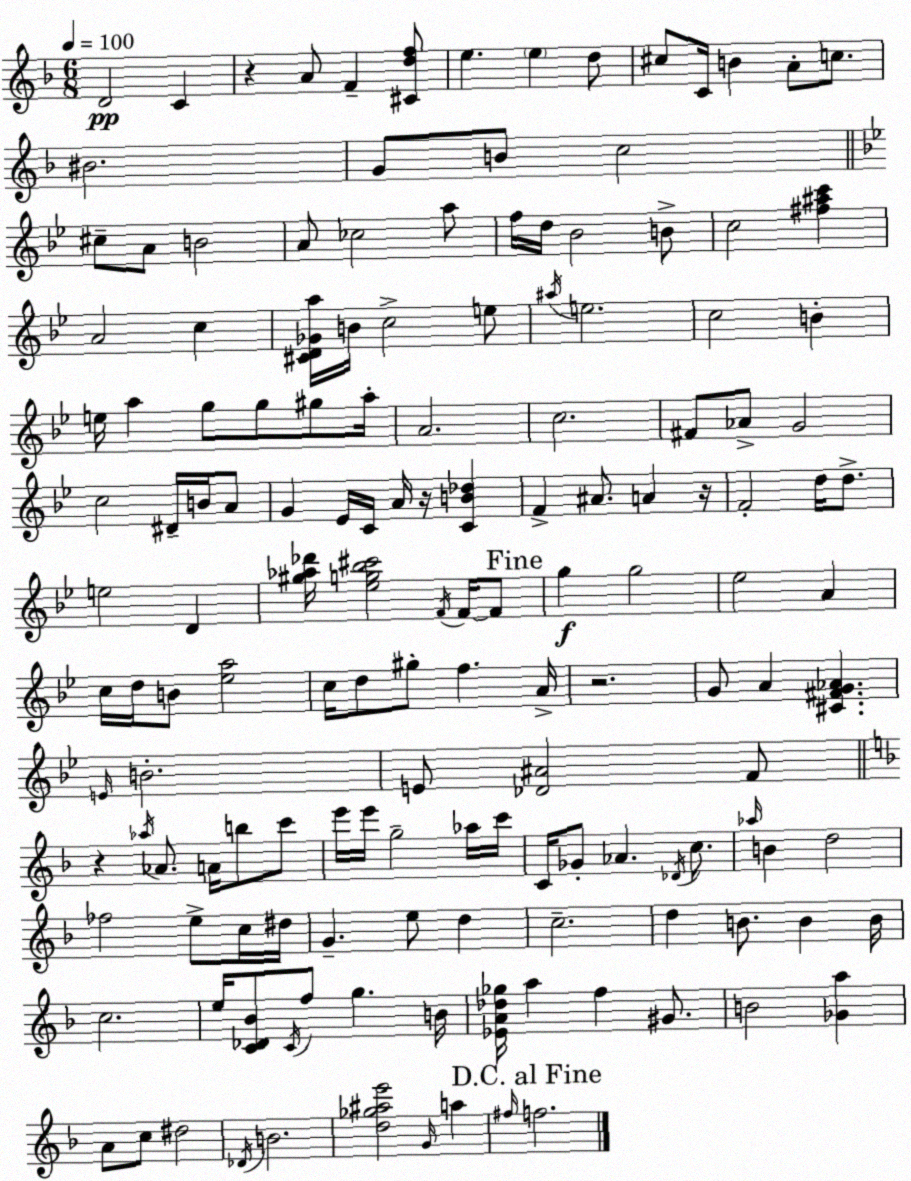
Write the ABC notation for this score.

X:1
T:
M:6/8
L:1/8
Q:1/4=100
K:F
!pp!D4 C2 | z2 A !tenuto!F2 [^Cdf] | e3 e2 d | ^c =C/2 =B2 .A =c3/2 |
^B6 | G =B c4 ||
K:Bb
!tenuto!^c A =B4 | A _c4 a | f/2 d/2 B4 !accent!=B | c4 [^f^ac']2 |
A4 c2 | [^CD_Ga]/2 =B/2 !accent!=c4 =e | {/^a/2} =e6 | c4 .=B2 |
=e/2 a2 g g ^g .a/2 | A6 | c6 | ^F !accent!_A G4 |
c4 !tenuto!^D/2 =B/2 A | G2 E/2 C/2 A/2 z/2 [C=B_d]2 | !accent!F2 ^A3/2 =A2 z/2 | .F4 d/2 !accent!d3/2 |
=e4 D2 | [^g_a_d']/2 [e=gb^c']4 {/F/2} F/2- F "^Fine"| !f!g2 g4 | e4 A2 |
c/2 d/2 =B [ea]4 | c/2 d .^g f3 !accent!A/2 | z6 | G A2 [^C^FG_A]3 |
{=E/2} .=B6 | =E [_D^A]4 F ||
K:F
z2 {/_a/2} _A3/2 =A/2 =b c' | e'/2 e'/2 !tenuto!g4 _a/2 c'/2 | C/2 ._G _A3 {/_D/2} c3/2 | {_a/2} =B2 d4 |
_f4 !accent!e c/2 ^d/2 | !tenuto!G3 e d2 | !tenuto!c6 | d2 =B3/2 =B2 =B/2 |
c6 | e/2 [C_DB] {/C/2} f g3 =B/2 | [_EA_d_g]/2 a2 f2 ^G3/2 | =B4 [_Ga]2 |
A c ^d4 | {/_D/2} =B6 | [d_g^ae']4 {=G/2} =a2 | {^f/2} =f6 "^D.C. al Fine"|]